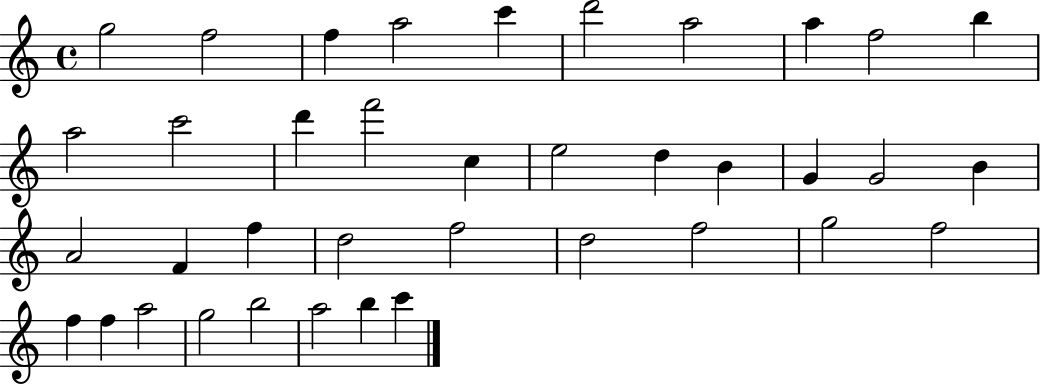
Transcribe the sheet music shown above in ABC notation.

X:1
T:
M:C
L:1/8
K:C
g4 f4 | f2 a4 c'2 | d'4 a4 | a2 f4 b2 |
a4 c'4 | d'2 f'4 c2 | e4 d2 B2 | G2 G4 B2 |
A4 F2 f2 | d4 f4 | d4 f4 | g4 f4 |
f2 f2 a4 | g4 b4 | a4 b2 c'2 |]